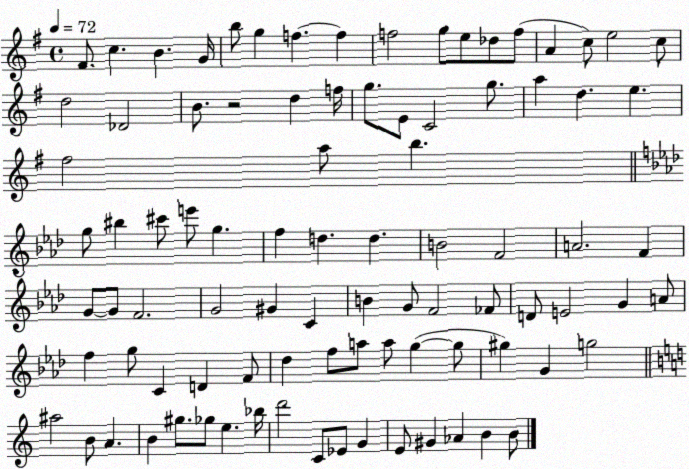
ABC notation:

X:1
T:
M:C
L:1/8
Q:1/4=72
K:G
F3/2 c3 B3 G/2 | b g2 =f3- =f2 | =f4 g e _d (=f | A2 c) e4 c |
d4 _D4 | B3/2 z4 d2 =f/2 | g3/2 E C4 g3/2 | a2 d3 e3 |
f4 a b3 ||
K:Fm
g ^b2 ^c' =e' g3 | f2 =d3 =d3 | =B4 F4 | =A6 F2 |
G- G F6 | G4 ^G2 C2 | =B2 G F4 _F | =D =E4 G2 =A |
f2 g C2 =D2 F | d2 f =a =a (g2- g | ^g2) =G2 =g4 ||
K:C
^a4 B =A3 | B2 ^g3/2 _g e3 _b/2 | d'4 C _E G2 | E ^G2 _A2 B2 B |]